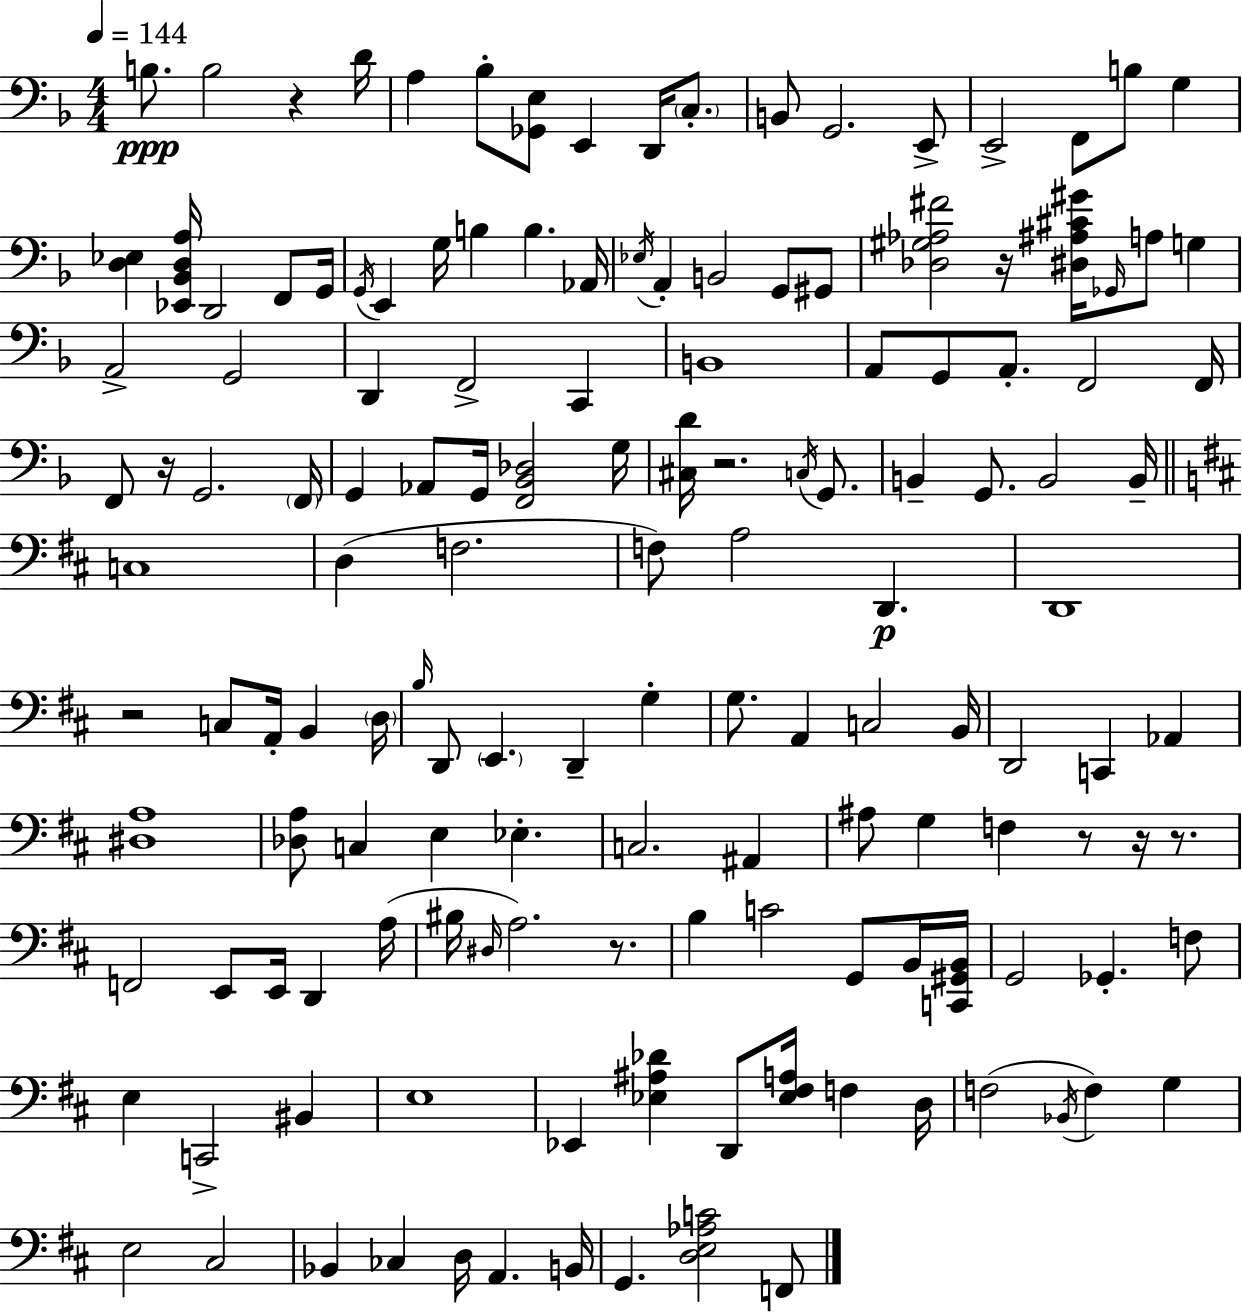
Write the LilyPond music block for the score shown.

{
  \clef bass
  \numericTimeSignature
  \time 4/4
  \key d \minor
  \tempo 4 = 144
  b8.\ppp b2 r4 d'16 | a4 bes8-. <ges, e>8 e,4 d,16 \parenthesize c8.-. | b,8 g,2. e,8-> | e,2-> f,8 b8 g4 | \break <d ees>4 <ees, bes, d a>16 d,2 f,8 g,16 | \acciaccatura { g,16 } e,4 g16 b4 b4. aes,16 | \acciaccatura { ees16 } a,4-. b,2 g,8 gis,8 | <des gis aes fis'>2 r16 <dis ais cis' gis'>16 \grace { ges,16 } a8 g4 | \break a,2-> g,2 | d,4 f,2-> c,4 | b,1 | a,8 g,8 a,8.-. f,2 f,16 | \break f,8 r16 g,2. \parenthesize f,16 | g,4 aes,8 g,16 <f, bes, des>2 g16 | <cis d'>16 r2. \acciaccatura { c16 } g,8. | b,4-- g,8. b,2 b,16-- | \break \bar "||" \break \key d \major c1 | d4( f2. | f8) a2 d,4.\p | d,1 | \break r2 c8 a,16-. b,4 \parenthesize d16 | \grace { b16 } d,8 \parenthesize e,4. d,4-- g4-. | g8. a,4 c2 b,16 | d,2 c,4 aes,4 | \break <dis a>1 | <des a>8 c4 e4 ees4.-. | c2. ais,4 | ais8 g4 f4 r8 r16 r8. | \break f,2 e,8 e,16 d,4 a16( | bis16 \grace { dis16 }) a2. r8. | b4 c'2 g,8 b,16 <c, gis, b,>16 | g,2 ges,4.-. f8 | \break e4 c,2-> bis,4 | e1 | ees,4 <ees ais des'>4 d,8 <ees fis a>16 f4 d16 | f2( \acciaccatura { bes,16 } f4) g4 | \break e2 cis2 | bes,4 ces4 d16 a,4. b,16 | g,4. <d e aes c'>2 f,8 | \bar "|."
}